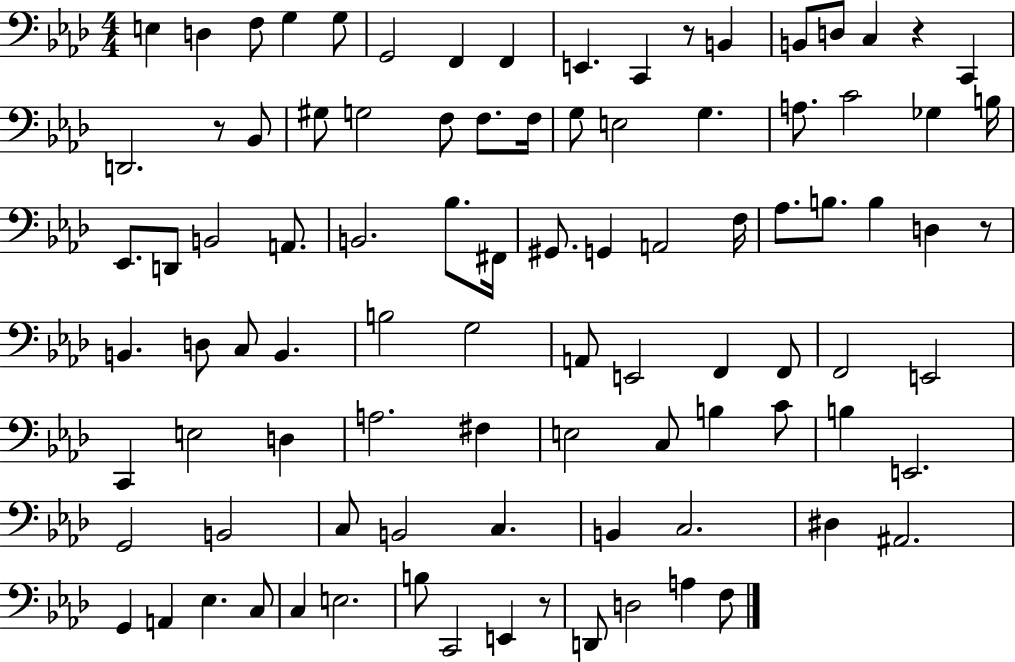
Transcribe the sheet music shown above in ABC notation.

X:1
T:
M:4/4
L:1/8
K:Ab clef=bass
=E,2 =D,2 F, G,2 G, | G,,4 F,,2 F,,2 | =E,,3 C,,2 z =B,,2 | =B,, =D, C,2 z2 C,,2 |
=D,,6 z B,, | ^G, =G,4 F, F,3/2 F,/2 | G, =E,4 G,3 | =A,3/2 C4 _G,2 =B,/2 |
E,,3/2 =D,, =B,,4 =A,,3/2 | =B,,6 _B,3/2 ^F,,/2 | ^G,,3/2 =G,,2 =A,,4 F,/2 | A,3/2 =B,3/2 =B,2 =D,2 z |
=B,,3 =D, C, =B,,3 | =B,4 G,4 | =A,, =E,,4 F,,2 F,, | F,,4 =E,,4 |
C,,2 =E,4 =D,2 | =A,6 ^F,2 | =E,4 C, =B,2 C | =B,2 =E,,6 |
G,,4 =B,,4 | C, =B,,4 C,3 | =B,,2 C,6 | ^D,2 ^A,,6 |
G,,2 =A,,2 E,3 C, | C,2 =E,6 | =B, C,,4 =E,,2 z | =D,, =D,4 =A,2 F, |]